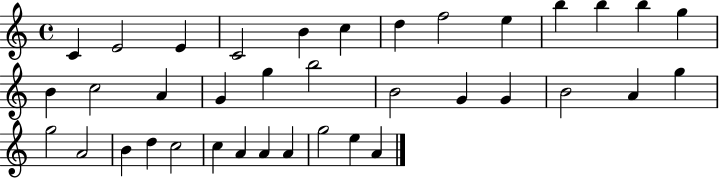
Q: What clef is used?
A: treble